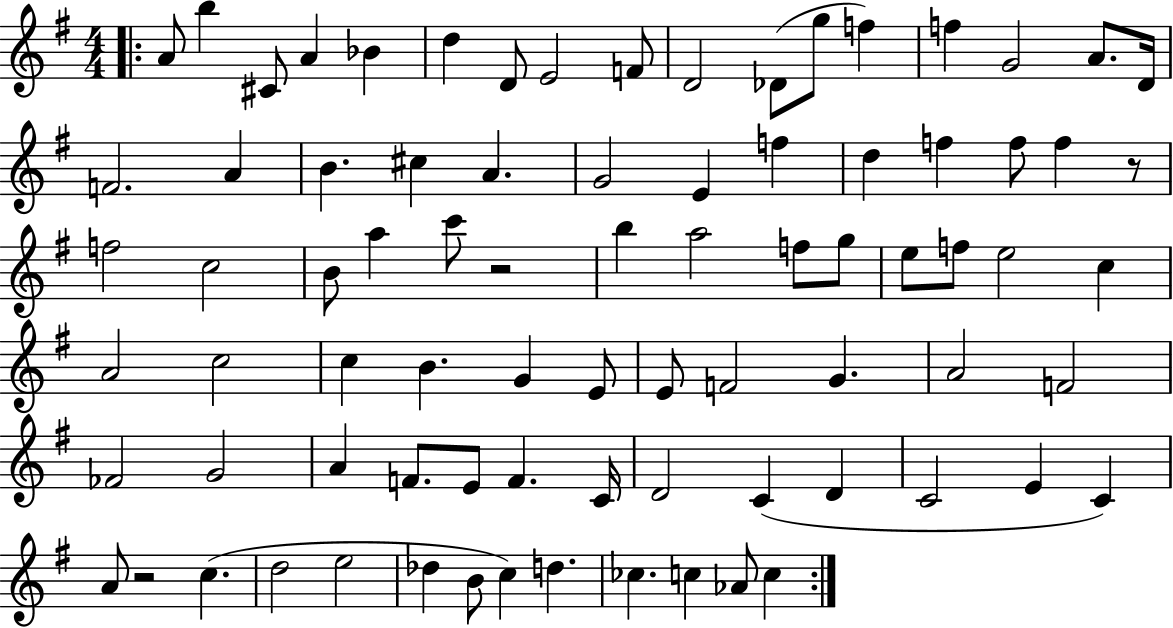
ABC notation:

X:1
T:
M:4/4
L:1/8
K:G
|: A b2 ^C A2 _B2 | d2 D E4 =F | D4 (_D g =f2) | =f2 G4 A3/2 D/2 |
=F6 A2 | B3 ^c2 A3 | G4 E2 =f2 | d2 =f2 =f =f2 z |
=f4 c4 | B a2 c' z4 | b2 a4 =f g | e =f e4 c2 |
A4 c4 | c2 B3 G2 E | E =F4 G3 | A4 =F4 |
_F4 G4 | A2 =F3/2 E =F3 C/2 | D4 (C2 D2 | C4 E2 C2) |
A z4 (c3 | d4 e4 | _d2 B c2) =d3 | _c3 =c2 _A =c2 :|